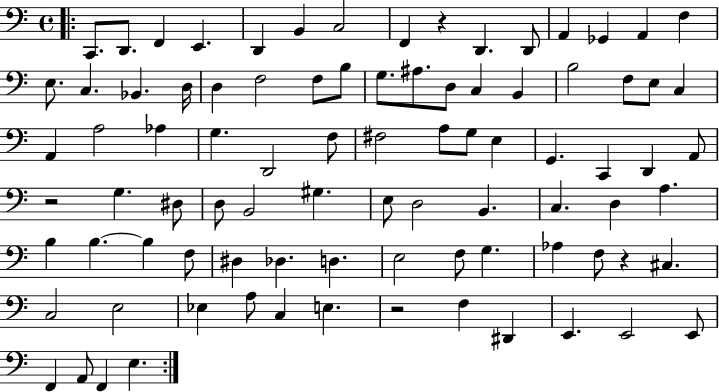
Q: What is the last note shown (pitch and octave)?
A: E3